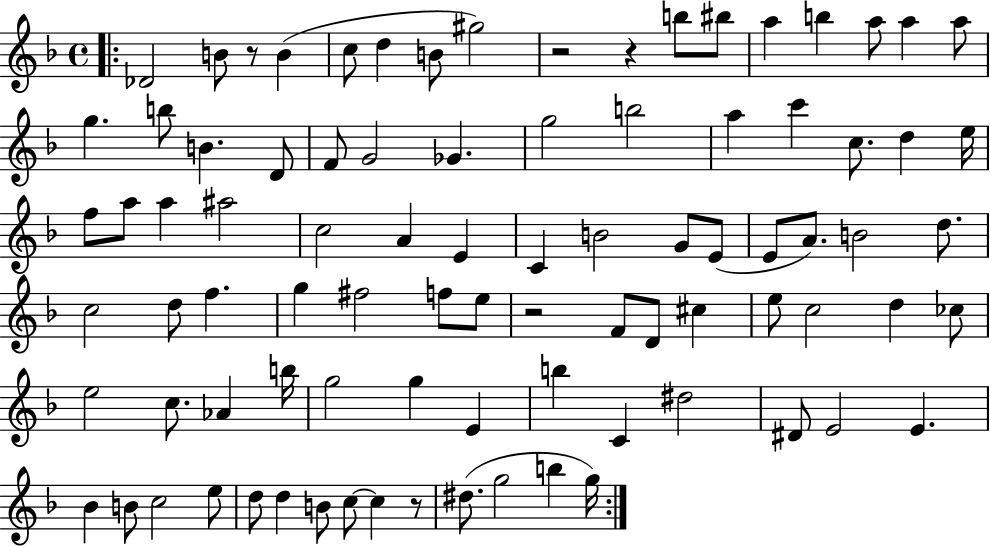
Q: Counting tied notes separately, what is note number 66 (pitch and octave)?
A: C4